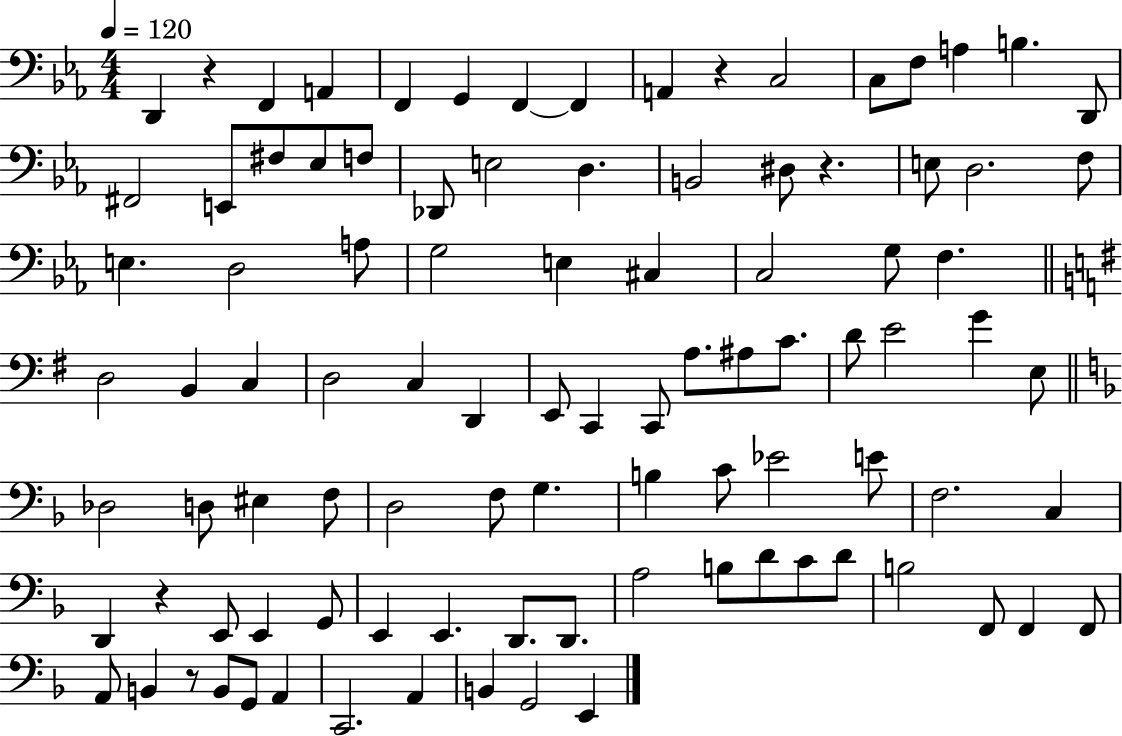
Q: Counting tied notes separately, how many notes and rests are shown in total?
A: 97